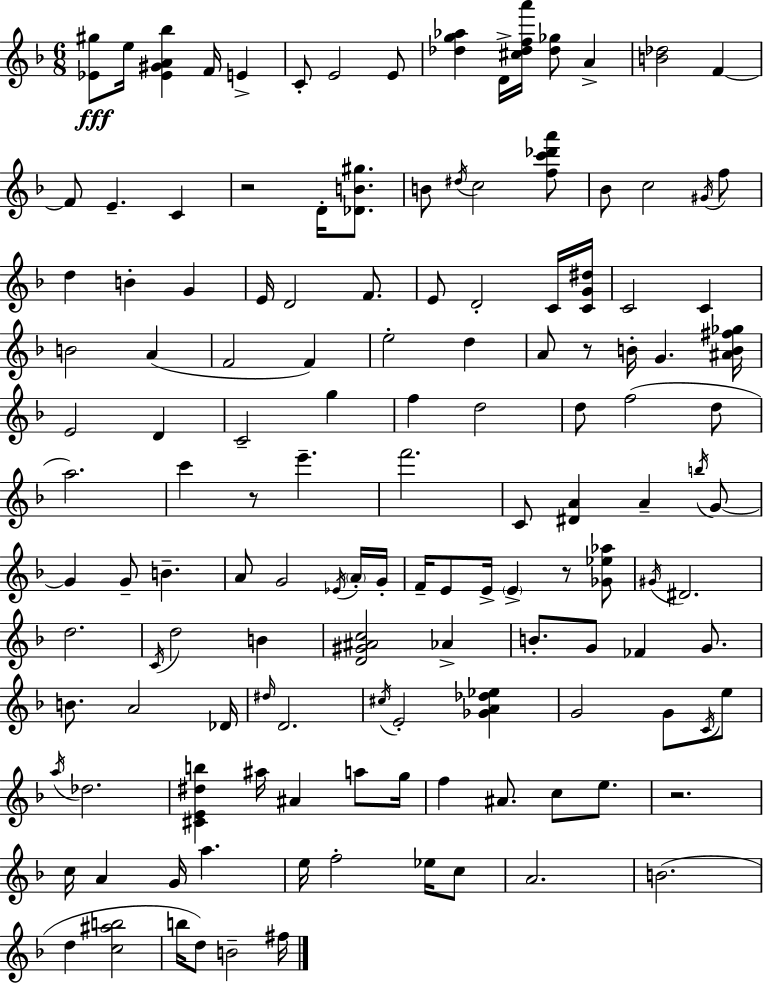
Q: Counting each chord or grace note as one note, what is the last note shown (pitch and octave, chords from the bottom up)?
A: F#5